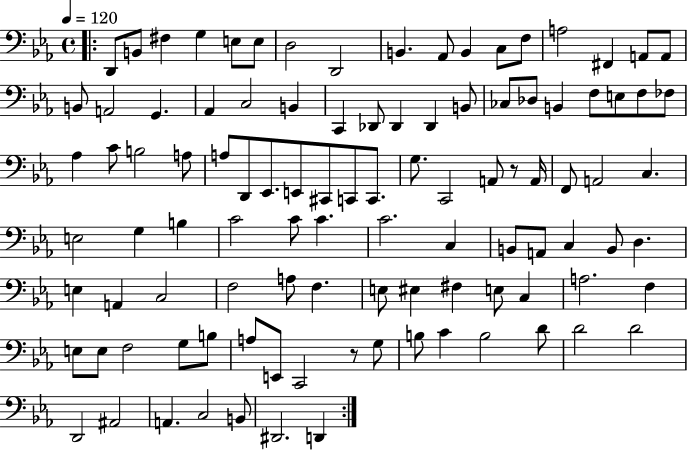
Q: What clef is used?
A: bass